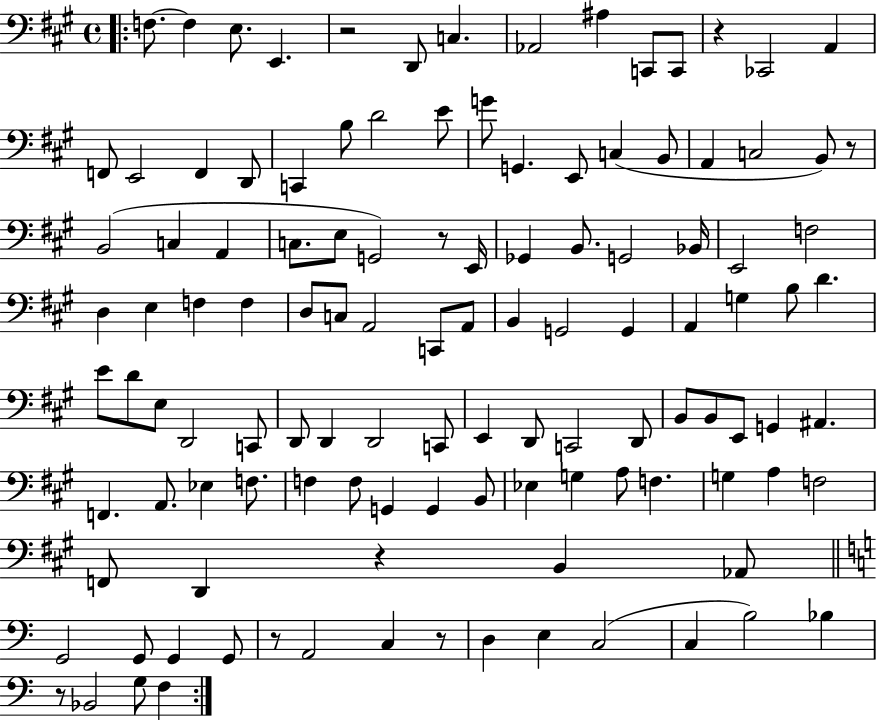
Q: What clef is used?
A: bass